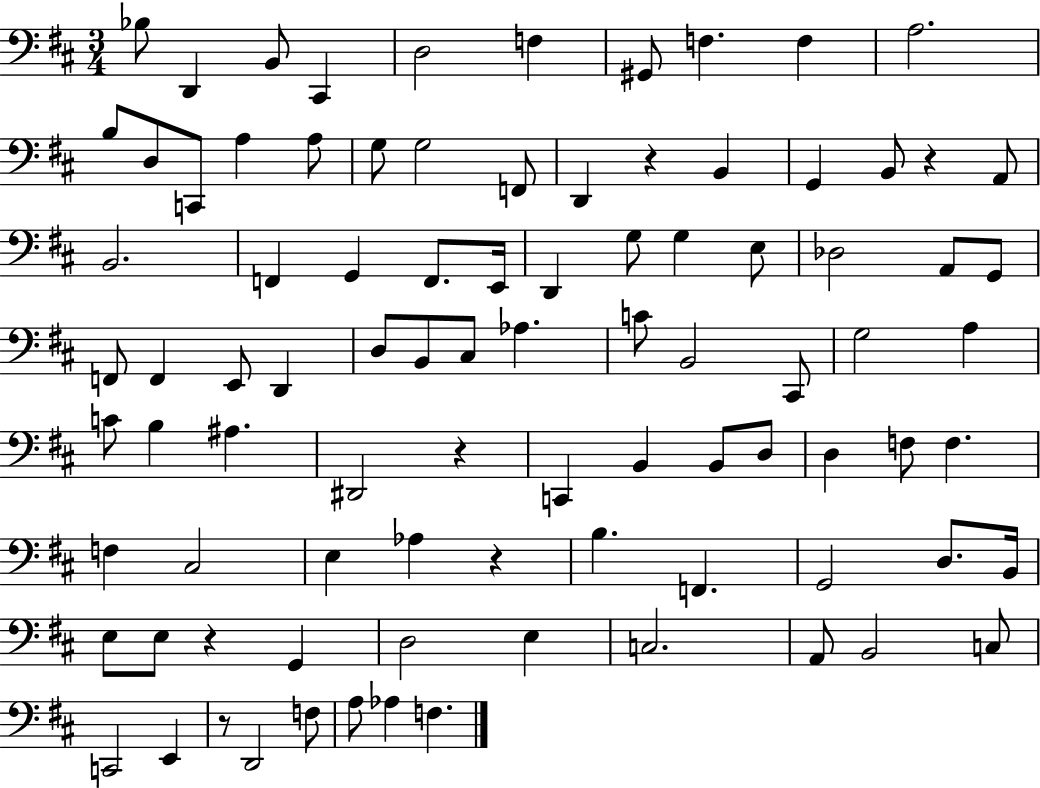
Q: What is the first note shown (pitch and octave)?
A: Bb3